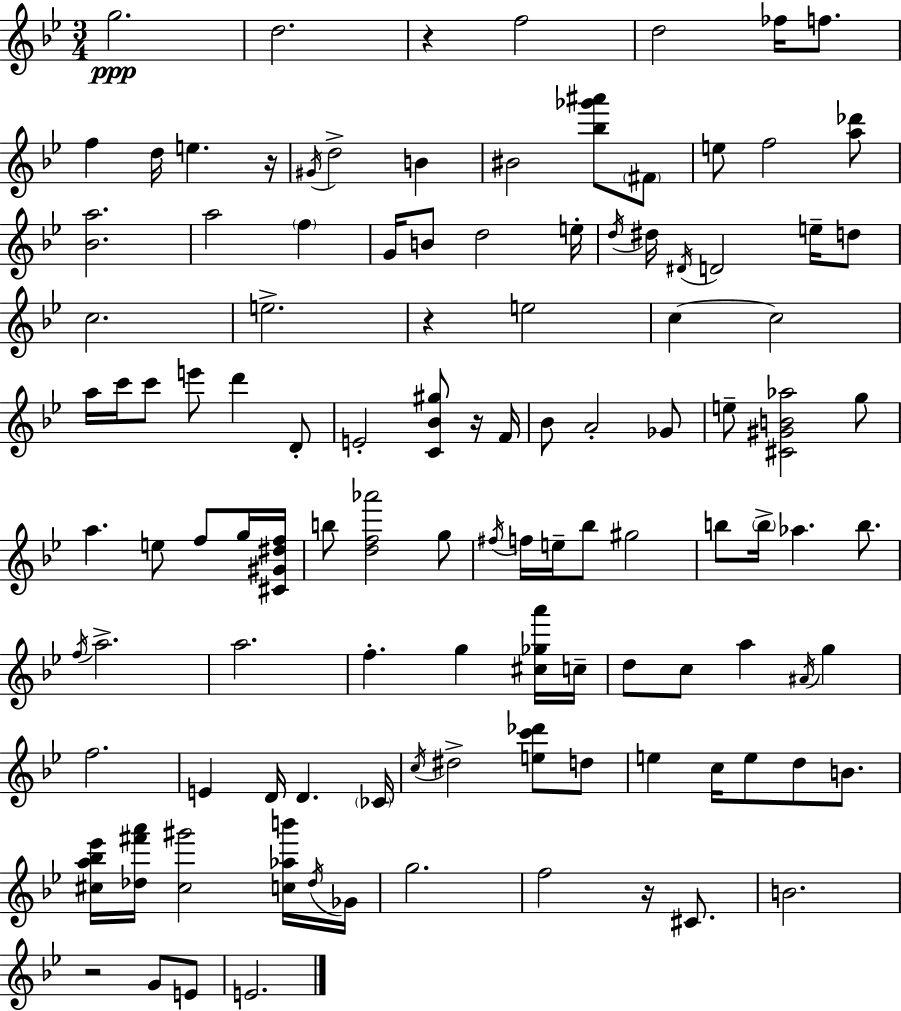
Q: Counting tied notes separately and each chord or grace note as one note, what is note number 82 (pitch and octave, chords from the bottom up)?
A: E4